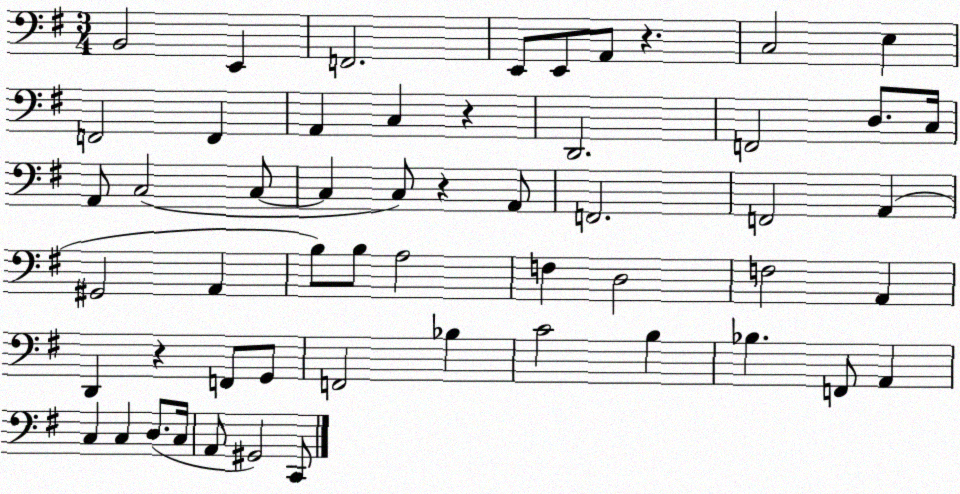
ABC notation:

X:1
T:
M:3/4
L:1/8
K:G clef=bass
B,,4 E,,2 | =F,,6 | E,, E,, A,, z3 | C,4 E,2 |
=F,,4 =F,,2 | A,,2 C,2 z2 | D,,6 | =F,,4 D,3/2 C,/2 |
A,, (C,4 C,- | C,2 C,) z2 A,, | =F,,6 | =F,,4 (A,,2 |
^G,,4 A,,2 | B,) B, A,4 | =F,2 D,4 | =F,4 A,,2 |
D,,2 z2 =F,, G,, | =F,,4 _B,2 | C4 B,2 | _B,3 =F,, A,,2 |
C,2 C,2 (D,3/2 C,/2 | A,, ^G,,4) C,, |]